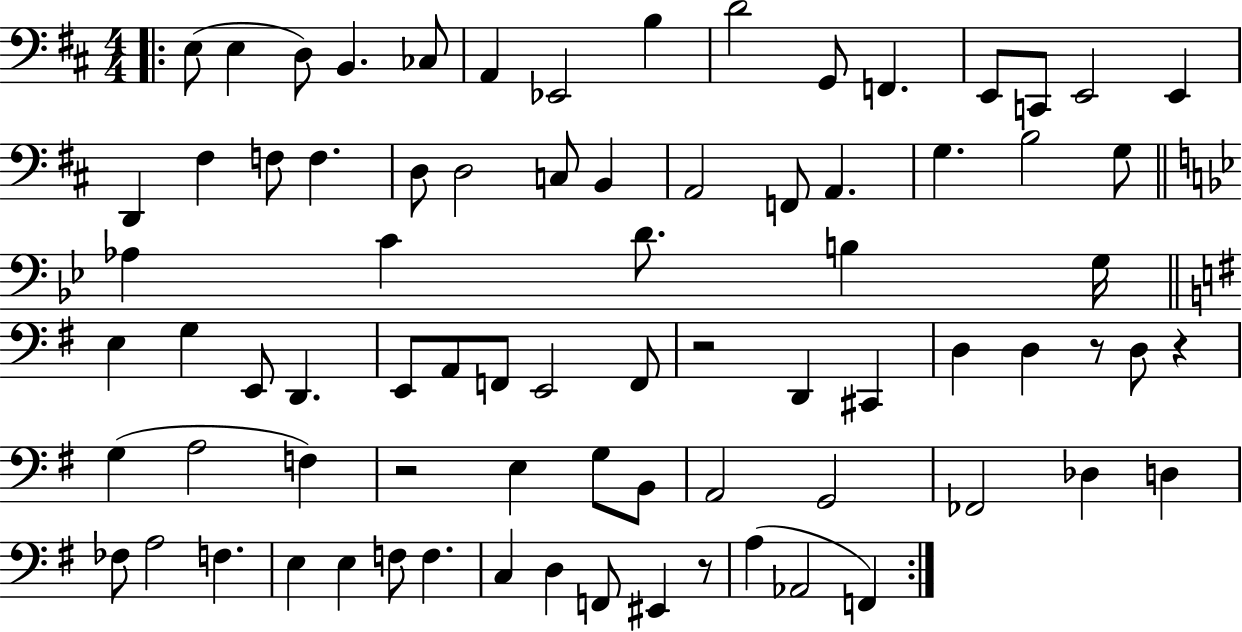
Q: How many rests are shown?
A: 5